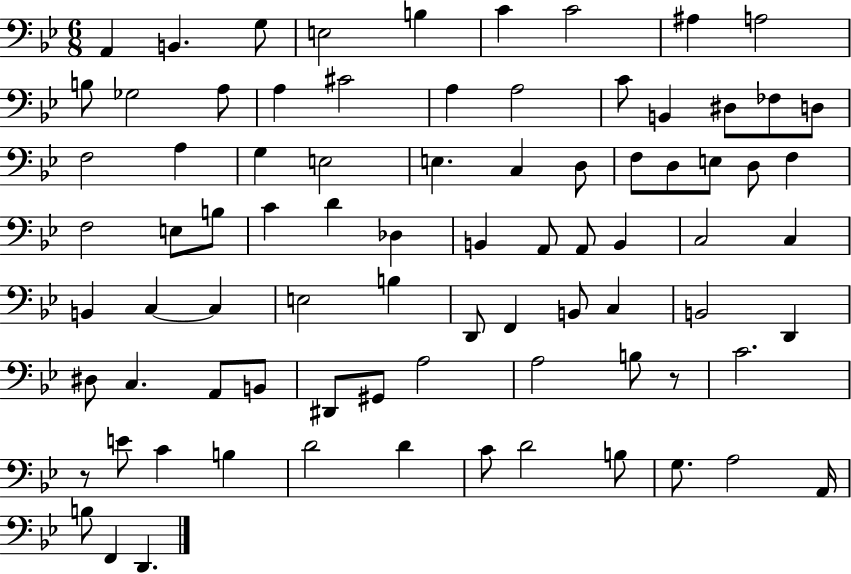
A2/q B2/q. G3/e E3/h B3/q C4/q C4/h A#3/q A3/h B3/e Gb3/h A3/e A3/q C#4/h A3/q A3/h C4/e B2/q D#3/e Fb3/e D3/e F3/h A3/q G3/q E3/h E3/q. C3/q D3/e F3/e D3/e E3/e D3/e F3/q F3/h E3/e B3/e C4/q D4/q Db3/q B2/q A2/e A2/e B2/q C3/h C3/q B2/q C3/q C3/q E3/h B3/q D2/e F2/q B2/e C3/q B2/h D2/q D#3/e C3/q. A2/e B2/e D#2/e G#2/e A3/h A3/h B3/e R/e C4/h. R/e E4/e C4/q B3/q D4/h D4/q C4/e D4/h B3/e G3/e. A3/h A2/s B3/e F2/q D2/q.